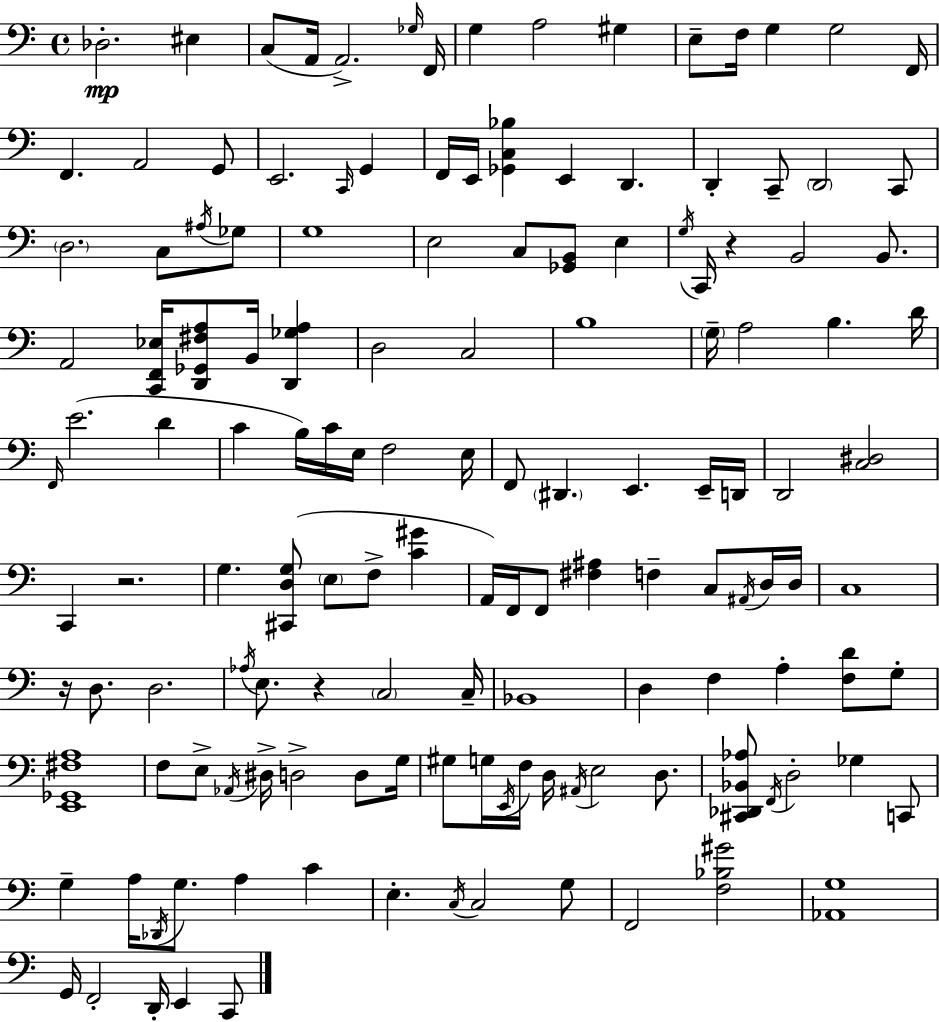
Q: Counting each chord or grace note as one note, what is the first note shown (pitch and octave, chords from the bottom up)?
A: Db3